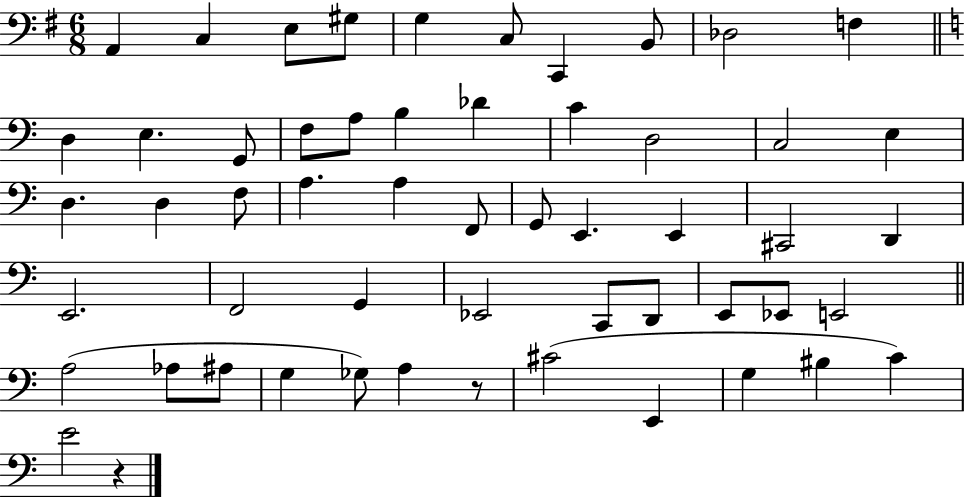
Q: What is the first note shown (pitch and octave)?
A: A2